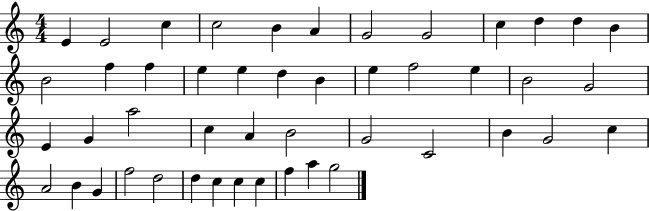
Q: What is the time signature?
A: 4/4